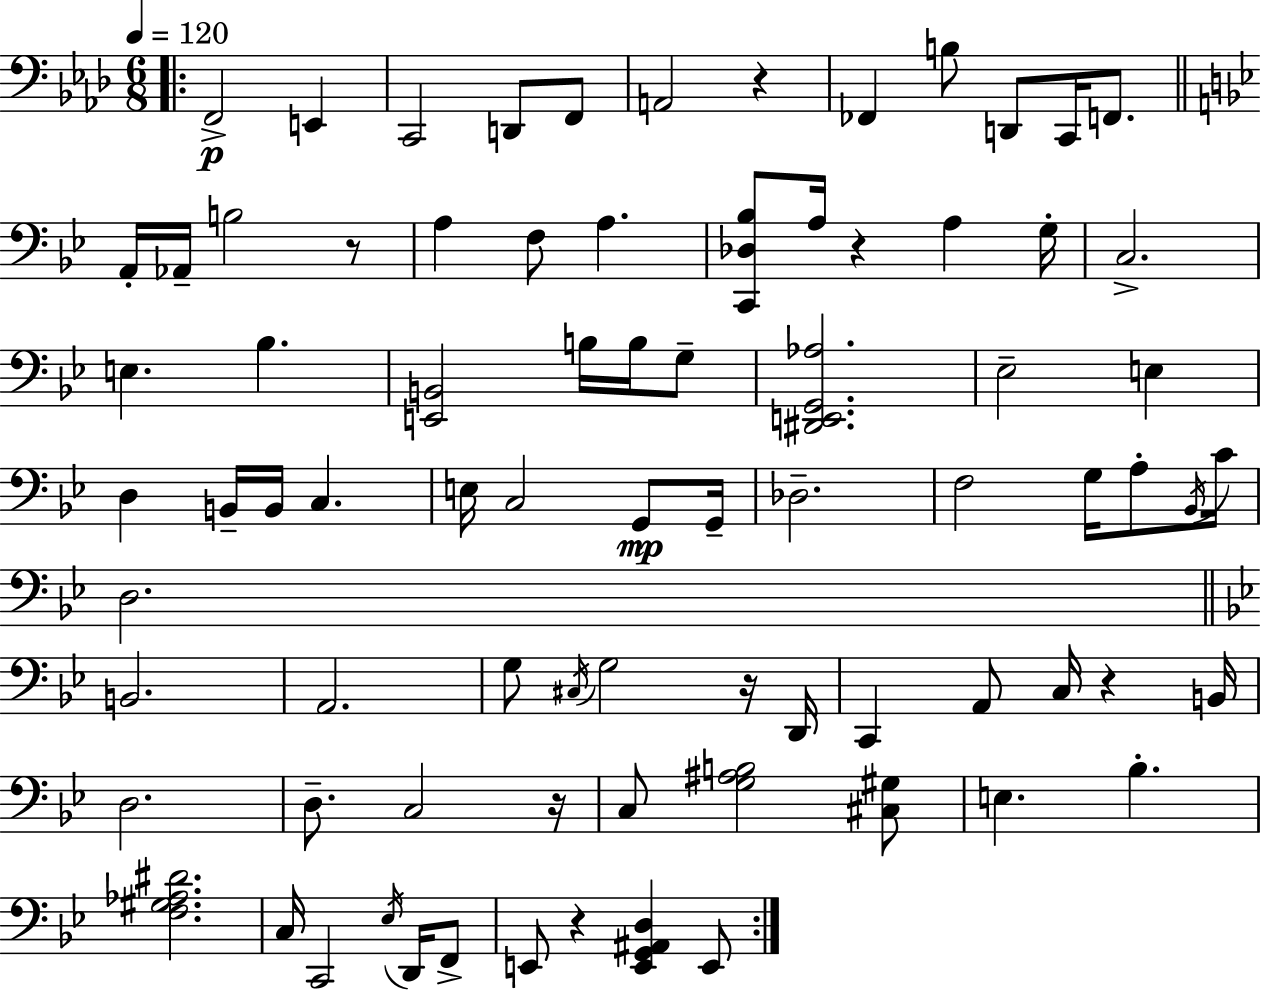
F2/h E2/q C2/h D2/e F2/e A2/h R/q Fb2/q B3/e D2/e C2/s F2/e. A2/s Ab2/s B3/h R/e A3/q F3/e A3/q. [C2,Db3,Bb3]/e A3/s R/q A3/q G3/s C3/h. E3/q. Bb3/q. [E2,B2]/h B3/s B3/s G3/e [D#2,E2,G2,Ab3]/h. Eb3/h E3/q D3/q B2/s B2/s C3/q. E3/s C3/h G2/e G2/s Db3/h. F3/h G3/s A3/e {Bb2/s} C4/s D3/h. B2/h. A2/h. G3/e {C#3/s} G3/h R/s D2/s C2/q A2/e C3/s R/q B2/s D3/h. D3/e. C3/h R/s C3/e [G3,A#3,B3]/h [C#3,G#3]/e E3/q. Bb3/q. [F3,G#3,Ab3,D#4]/h. C3/s C2/h {Eb3/s} D2/s F2/e E2/e R/q [E2,G2,A#2,D3]/q E2/e